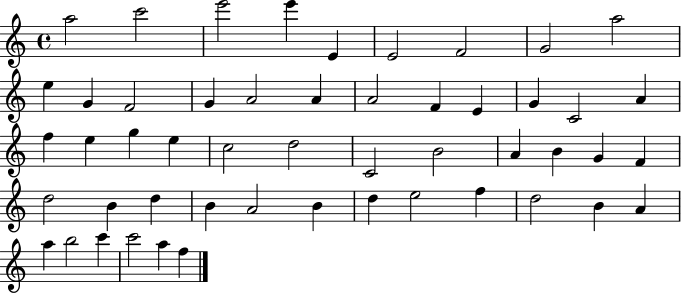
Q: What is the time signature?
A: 4/4